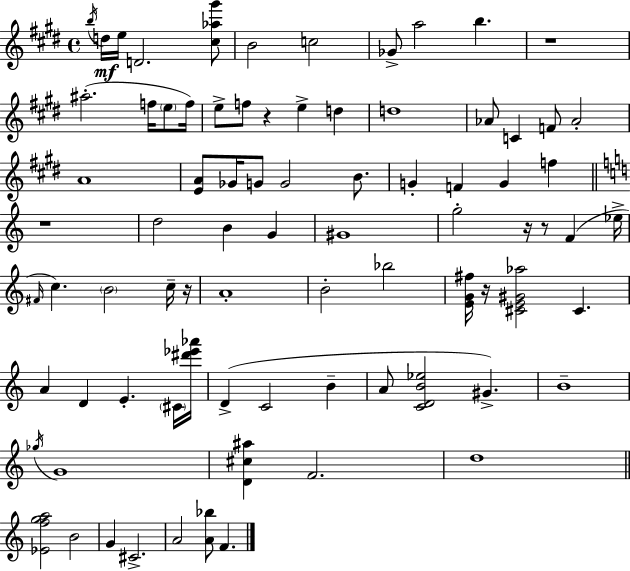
{
  \clef treble
  \time 4/4
  \defaultTimeSignature
  \key e \major
  \acciaccatura { b''16 }\mf d''16 e''16 d'2. <cis'' aes'' gis'''>8 | b'2 c''2 | ges'8-> a''2 b''4. | r1 | \break ais''2.-.( f''16 \parenthesize e''8 f''16) | e''8-> f''8 r4 e''4-> d''4 | d''1 | aes'8 c'4 f'8 aes'2-. | \break a'1 | <e' a'>8 ges'16 g'8 g'2 b'8. | g'4-. f'4 g'4 f''4 | \bar "||" \break \key c \major r1 | d''2 b'4 g'4 | gis'1 | g''2-. r16 r8 f'4( ees''16-> | \break \grace { fis'16 } c''4.) \parenthesize b'2 c''16-- r16 | a'1-. | b'2-. bes''2 | <e' g' fis''>16 r16 <cis' e' gis' aes''>2 cis'4. | \break a'4 d'4 e'4.-. \parenthesize cis'16 <dis''' ees''' aes'''>16 | d'4->( c'2 b'4-- | a'8 <c' d' b' ees''>2 gis'4.->) | b'1-- | \break \acciaccatura { ges''16 } g'1 | <d' cis'' ais''>4 f'2. | d''1 | \bar "||" \break \key a \minor <ees' f'' g'' a''>2 b'2 | g'4 cis'2.-> | a'2 <a' bes''>8 f'4. | \bar "|."
}